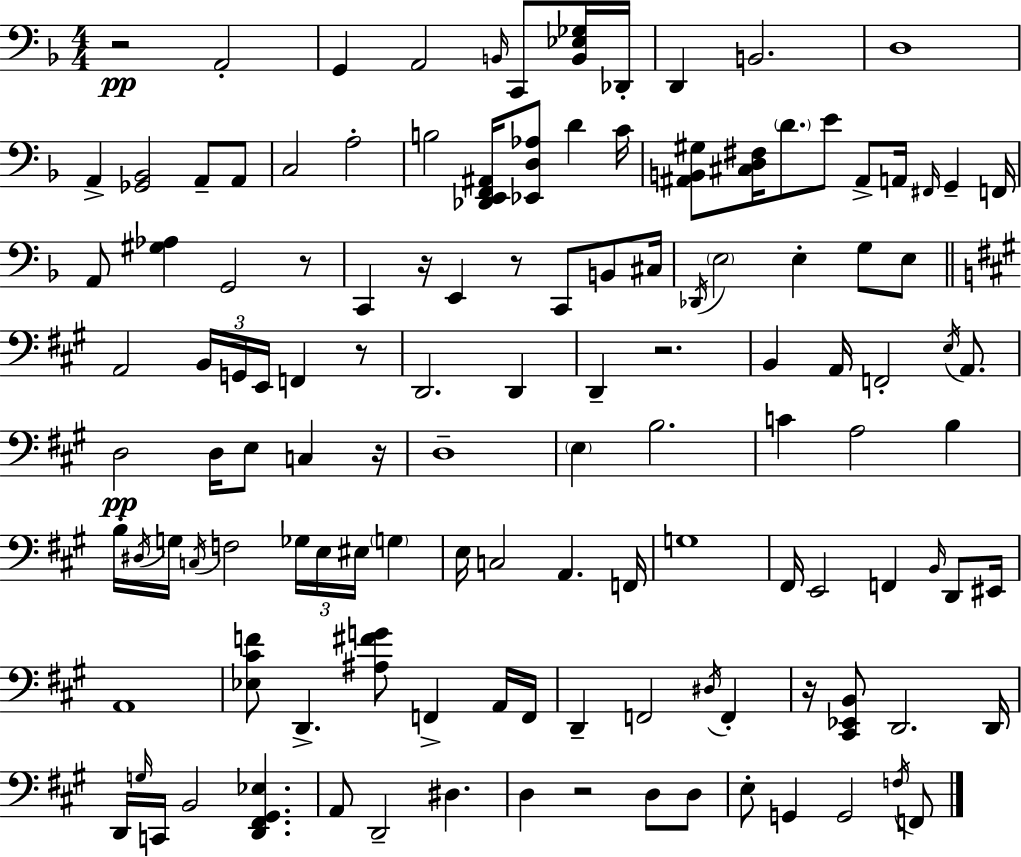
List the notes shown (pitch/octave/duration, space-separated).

R/h A2/h G2/q A2/h {B2/s} C2/e [B2,Eb3,Gb3]/s Db2/s D2/q B2/h. D3/w A2/q [Gb2,Bb2]/h A2/e A2/e C3/h A3/h B3/h [Db2,E2,F2,A#2]/s [Eb2,D3,Ab3]/e D4/q C4/s [A#2,B2,G#3]/e [C#3,D3,F#3]/s D4/e. E4/e A#2/e A2/s {F#2/s} G2/q F2/s A2/e [G#3,Ab3]/q G2/h R/e C2/q R/s E2/q R/e C2/e B2/e C#3/s {Db2/s} E3/h E3/q G3/e E3/e A2/h 3(B2/s G2/s E2/s) F2/q R/e D2/h. D2/q D2/q R/h. B2/q A2/s F2/h {E3/s} A2/e. D3/h D3/s E3/e C3/q R/s D3/w E3/q B3/h. C4/q A3/h B3/q B3/s {D#3/s} G3/s {C3/s} F3/h 3(Gb3/s E3/s E#3/s) G3/q E3/s C3/h A2/q. F2/s G3/w F#2/s E2/h F2/q {B2/s} D2/e E#2/s A2/w [Eb3,C#4,F4]/e D2/q. [A#3,F#4,G4]/e F2/q A2/s F2/s D2/q F2/h {D#3/s} F2/q R/s [C#2,Eb2,B2]/e D2/h. D2/s D2/s {G3/s} C2/s B2/h [D2,F#2,G#2,Eb3]/q. A2/e D2/h D#3/q. D3/q R/h D3/e D3/e E3/e G2/q G2/h {F3/s} F2/e